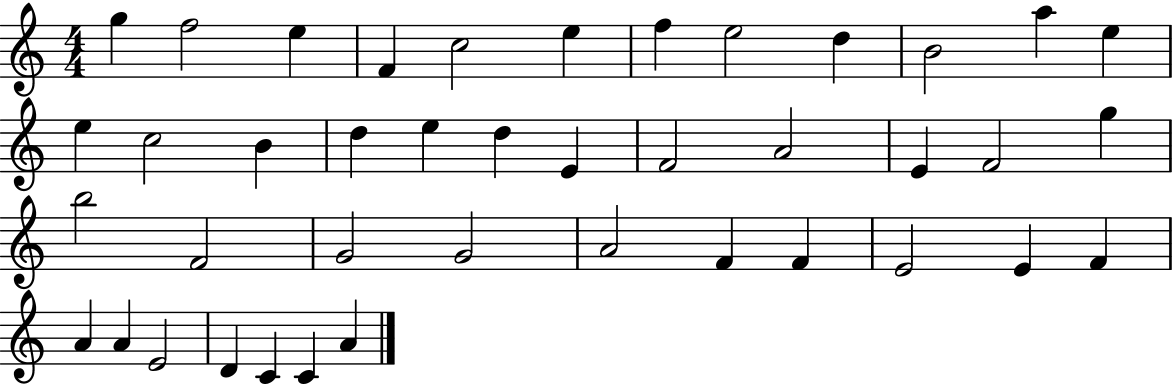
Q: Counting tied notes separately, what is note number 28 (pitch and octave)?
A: G4